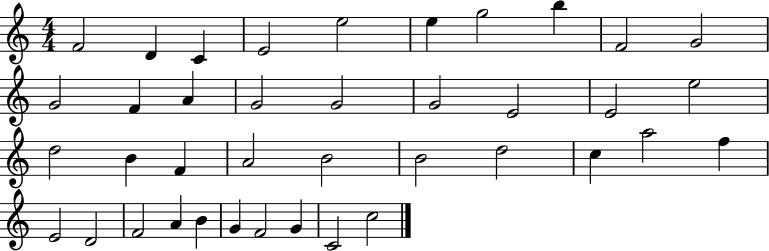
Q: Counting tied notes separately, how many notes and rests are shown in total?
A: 39